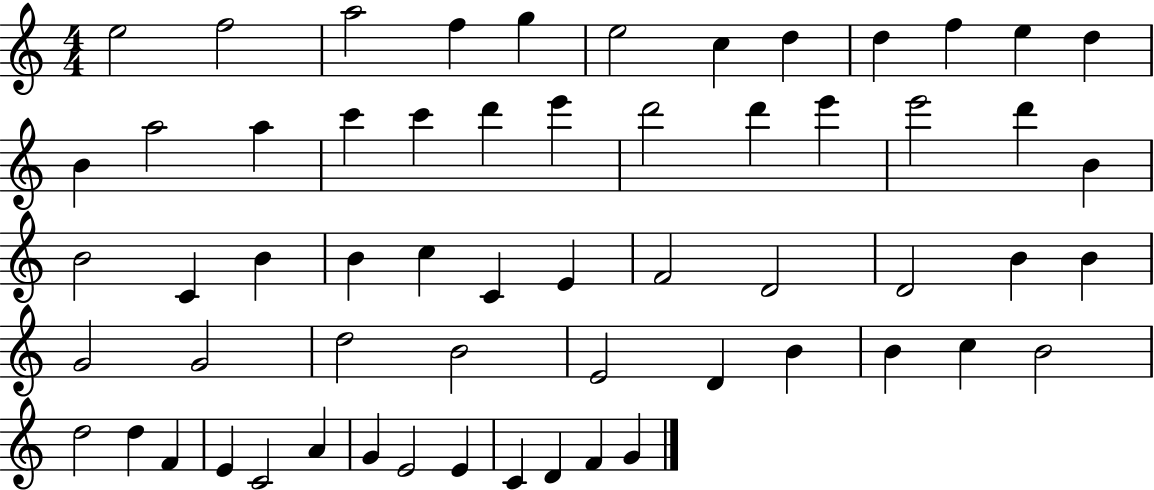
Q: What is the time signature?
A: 4/4